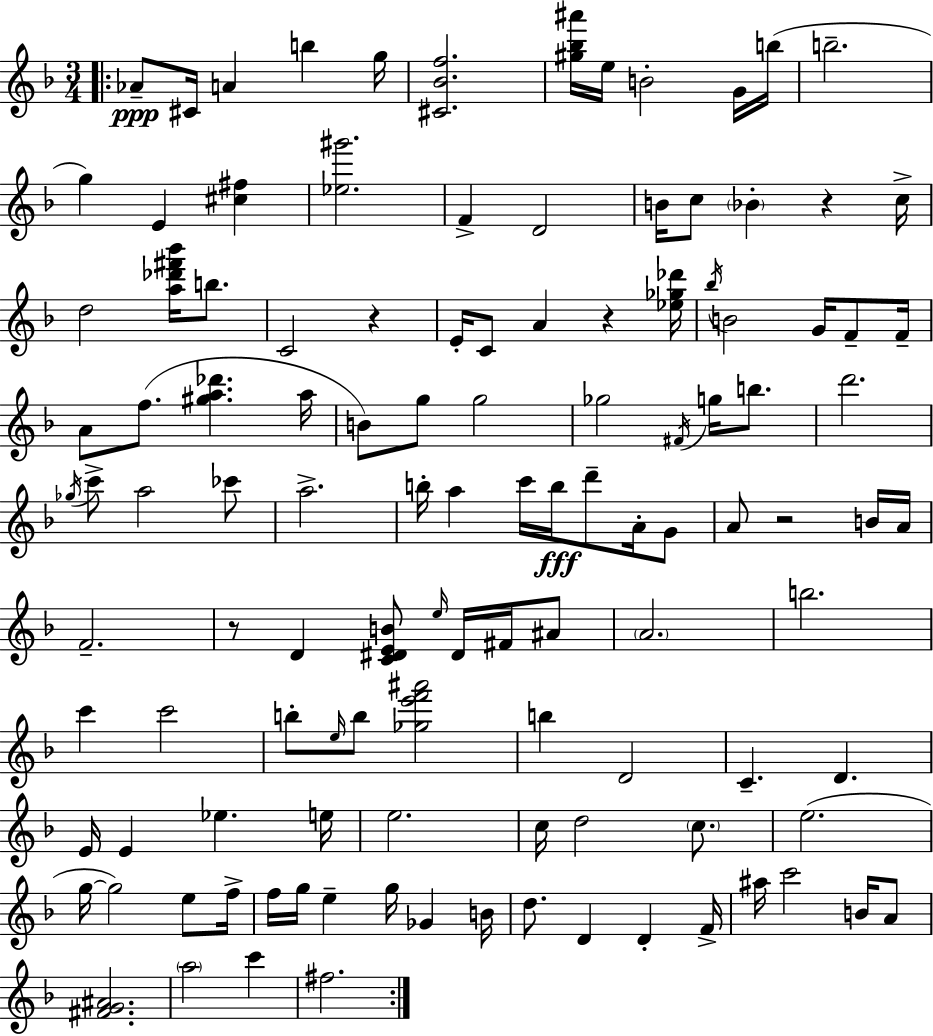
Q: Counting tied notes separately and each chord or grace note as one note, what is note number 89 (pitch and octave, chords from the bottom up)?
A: C5